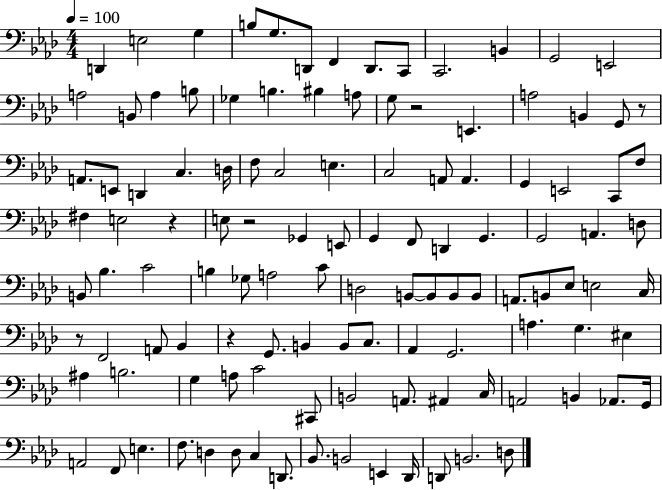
{
  \clef bass
  \numericTimeSignature
  \time 4/4
  \key aes \major
  \tempo 4 = 100
  d,4 e2 g4 | b8 g8. d,8 f,4 d,8. c,8 | c,2. b,4 | g,2 e,2 | \break a2 b,8 a4 b8 | ges4 b4. bis4 a8 | g8 r2 e,4. | a2 b,4 g,8 r8 | \break a,8. e,8 d,4 c4. d16 | f8 c2 e4. | c2 a,8 a,4. | g,4 e,2 c,8 f8 | \break fis4 e2 r4 | e8 r2 ges,4 e,8 | g,4 f,8 d,4 g,4. | g,2 a,4. d8 | \break b,8 bes4. c'2 | b4 ges8 a2 c'8 | d2 b,8~ b,8 b,8 b,8 | a,8. b,8 ees8 e2 c16 | \break r8 f,2 a,8 bes,4 | r4 g,8. b,4 b,8 c8. | aes,4 g,2. | a4. g4. eis4 | \break ais4 b2. | g4 a8 c'2 cis,8 | b,2 a,8. ais,4 c16 | a,2 b,4 aes,8. g,16 | \break a,2 f,8 e4. | f8. d4 d8 c4 d,8. | bes,8. b,2 e,4 des,16 | d,8 b,2. d8 | \break \bar "|."
}